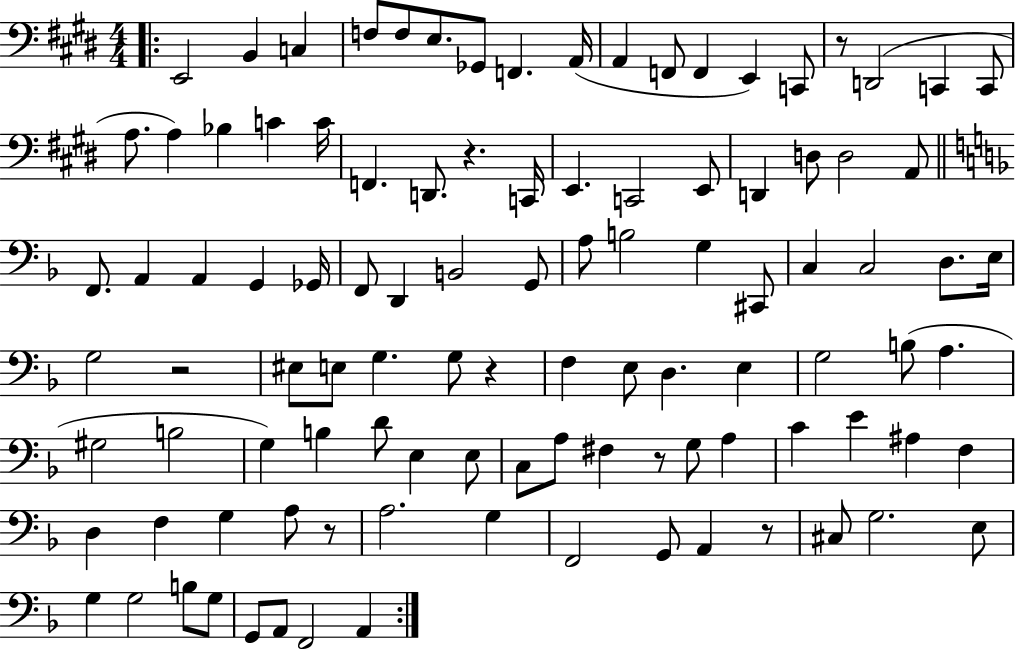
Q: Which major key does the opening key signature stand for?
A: E major